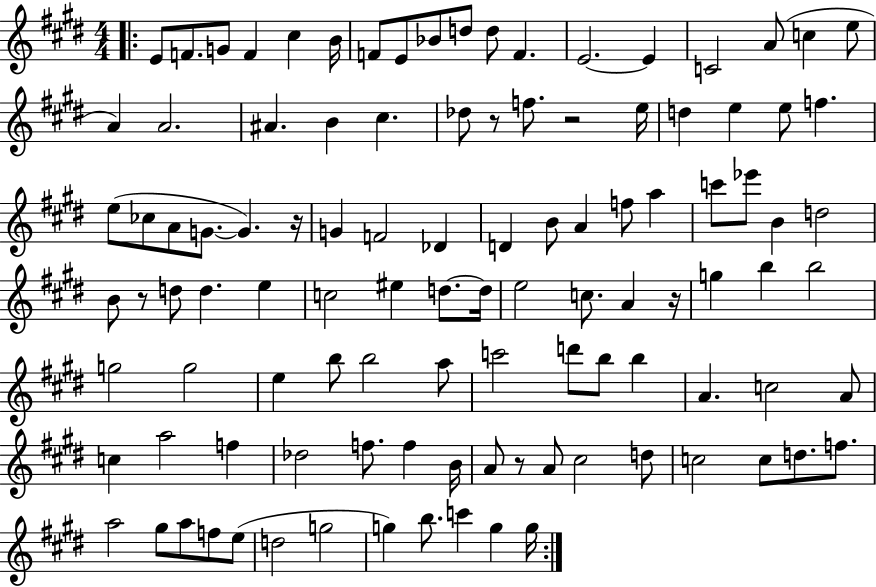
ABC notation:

X:1
T:
M:4/4
L:1/8
K:E
|: E =F3/2 =G =F2 c2 B/2 | =F E _B =d =d =F3 | E6- E2 | =C4 (A =c2 e |
A2) A6 | ^A3 B2 c3 | _d z =f3/2 z4 e/2 | =d2 e2 e =f3 |
(e _c A =G3/2- =G3) z/2 | =G2 =F4 _D2 | =D2 B A2 =f a2 | =c' _e' B2 =d4 |
B z =d =d3 e2 | =c4 ^e2 =d3/2- =d/2 | e4 =c3/2 A2 z/2 | =g2 b2 b4 |
=g4 =g4 | e2 b b4 a | =c'4 =d' b b2 | A3 =c4 A |
=c2 a4 =f2 | _d4 =f3/2 =f2 B/2 | A z A c4 =d | =c4 =c =d3/2 =f3/2 |
a4 g a =f (e | =d4 =g4 | =g2) b3/2 =c'2 =g2 =g/2 :|